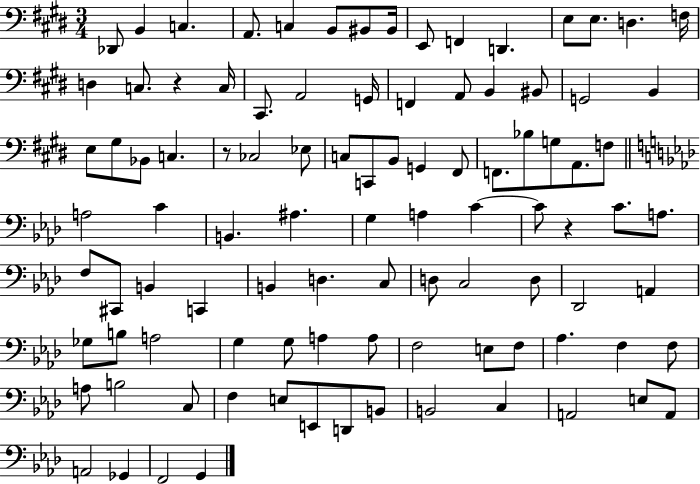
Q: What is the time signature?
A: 3/4